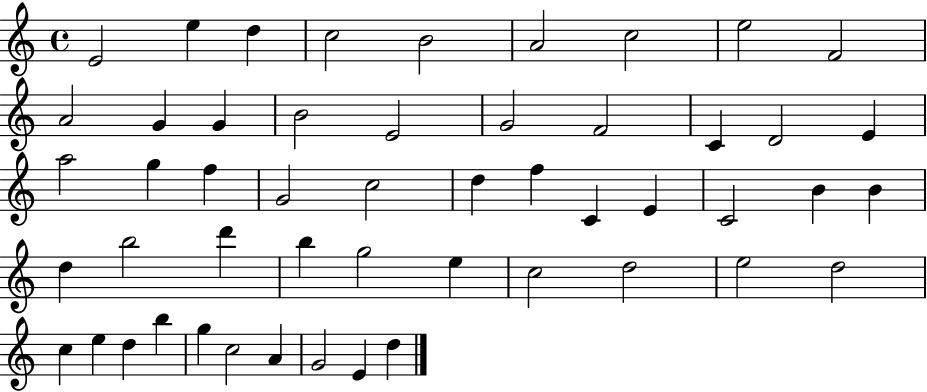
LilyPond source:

{
  \clef treble
  \time 4/4
  \defaultTimeSignature
  \key c \major
  e'2 e''4 d''4 | c''2 b'2 | a'2 c''2 | e''2 f'2 | \break a'2 g'4 g'4 | b'2 e'2 | g'2 f'2 | c'4 d'2 e'4 | \break a''2 g''4 f''4 | g'2 c''2 | d''4 f''4 c'4 e'4 | c'2 b'4 b'4 | \break d''4 b''2 d'''4 | b''4 g''2 e''4 | c''2 d''2 | e''2 d''2 | \break c''4 e''4 d''4 b''4 | g''4 c''2 a'4 | g'2 e'4 d''4 | \bar "|."
}